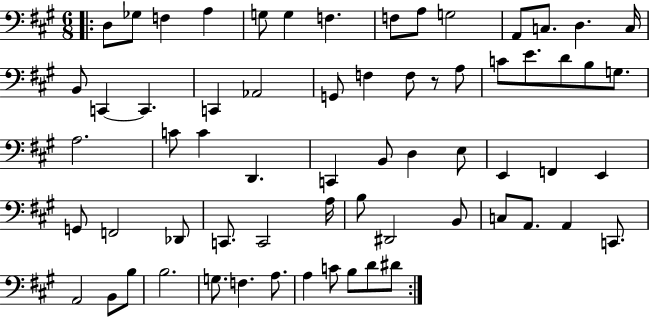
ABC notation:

X:1
T:
M:6/8
L:1/8
K:A clef=bass
|: D, _G, =F,2 A,2 | =G, =G,2 =F,3 | =F, A, =G,4 | A,, =C,3/2 D,3 =C,/2 |
B,, =C,,2- =C,,3 | =C,,2 _A,,4 | =G,, =F,2 =F, z A, | =C E3/2 D B, =G,3/2 |
A,6 | =C =C2 D,,3 | =C,,2 B,, D,2 E, | E,,2 =F,,2 E,,2 |
=G,, =F,,4 _D,, | =C,,3/2 =C,,4 A,/2 | B, ^D,,4 B,, | =C, A,,3/2 A,,2 =C,,3/2 |
A,,4 B,, B, | B,6 | =G,3/2 =F,3 A,3/2 | A,2 =C B, D ^D :|